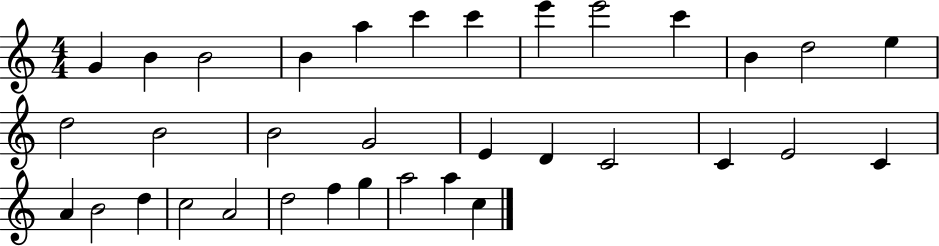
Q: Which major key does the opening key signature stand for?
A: C major